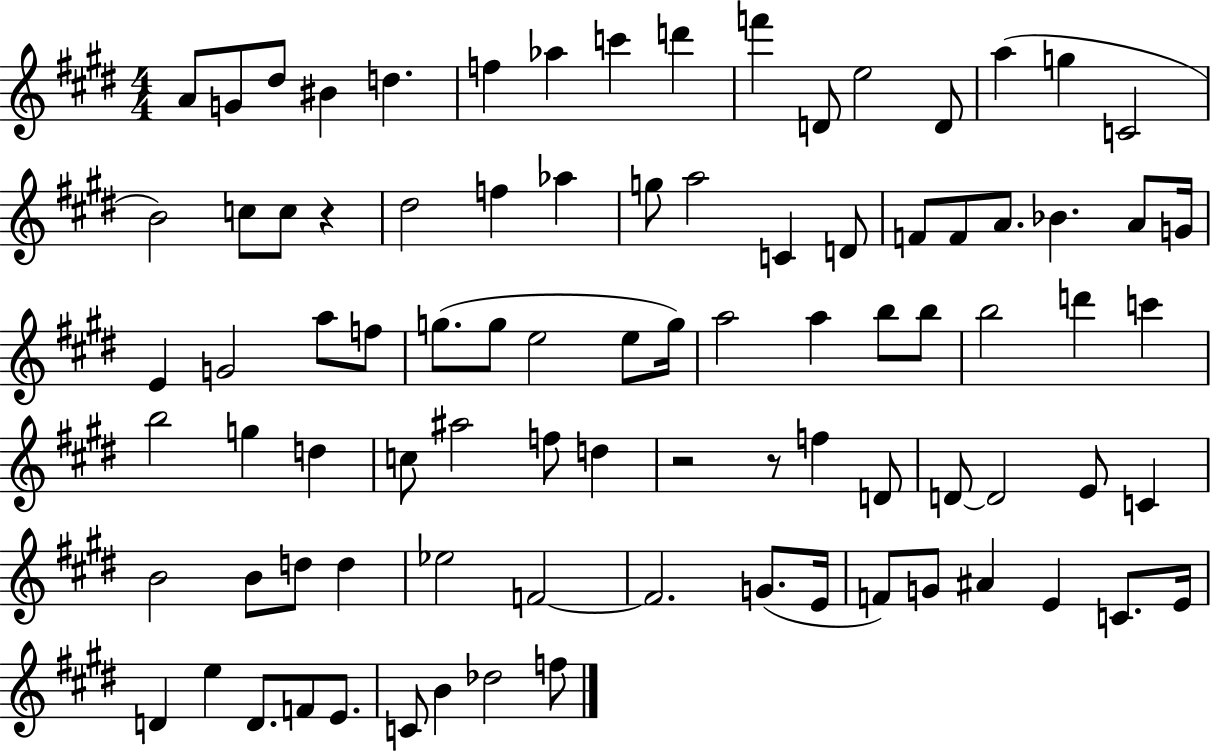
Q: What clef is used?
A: treble